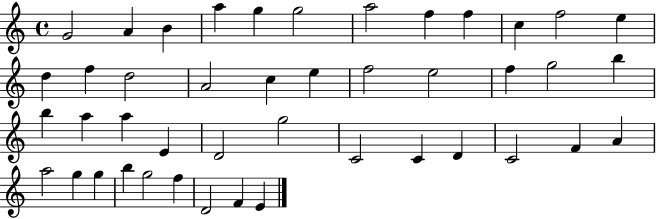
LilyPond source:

{
  \clef treble
  \time 4/4
  \defaultTimeSignature
  \key c \major
  g'2 a'4 b'4 | a''4 g''4 g''2 | a''2 f''4 f''4 | c''4 f''2 e''4 | \break d''4 f''4 d''2 | a'2 c''4 e''4 | f''2 e''2 | f''4 g''2 b''4 | \break b''4 a''4 a''4 e'4 | d'2 g''2 | c'2 c'4 d'4 | c'2 f'4 a'4 | \break a''2 g''4 g''4 | b''4 g''2 f''4 | d'2 f'4 e'4 | \bar "|."
}